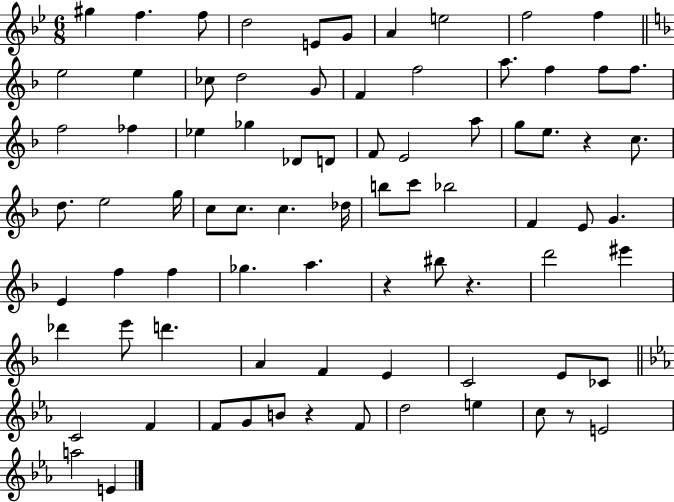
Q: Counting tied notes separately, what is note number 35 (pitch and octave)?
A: E5